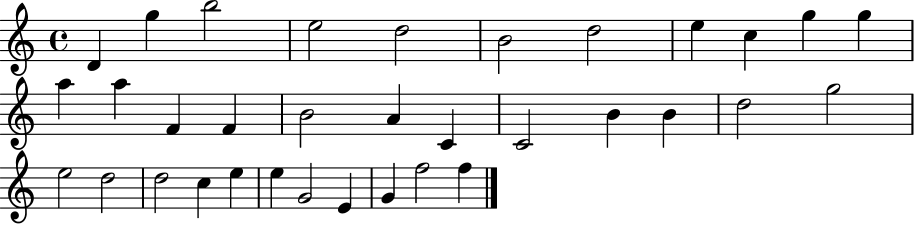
D4/q G5/q B5/h E5/h D5/h B4/h D5/h E5/q C5/q G5/q G5/q A5/q A5/q F4/q F4/q B4/h A4/q C4/q C4/h B4/q B4/q D5/h G5/h E5/h D5/h D5/h C5/q E5/q E5/q G4/h E4/q G4/q F5/h F5/q